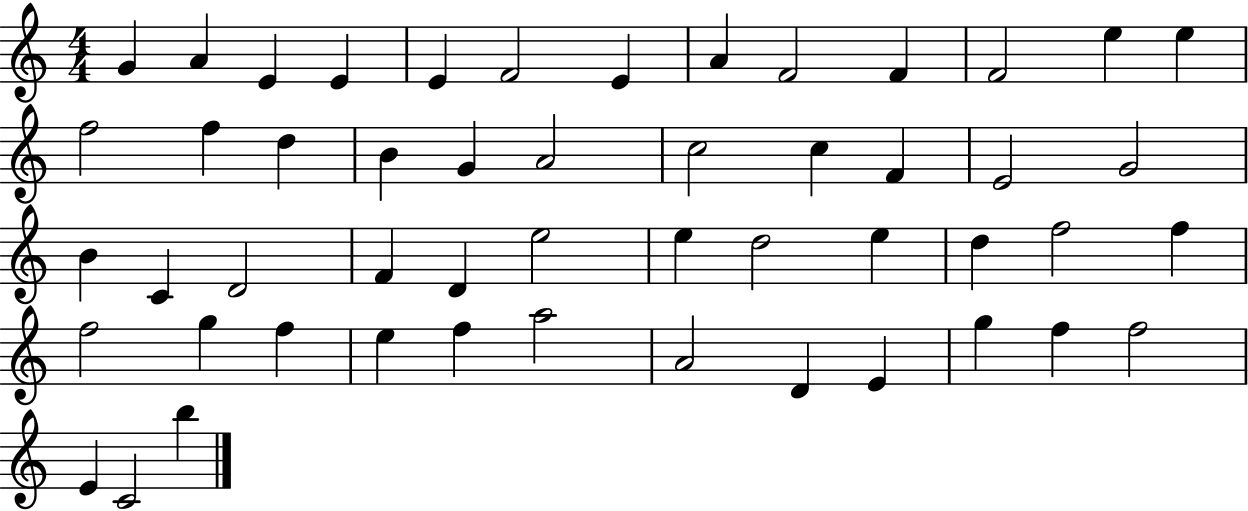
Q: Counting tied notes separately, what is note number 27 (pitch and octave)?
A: D4